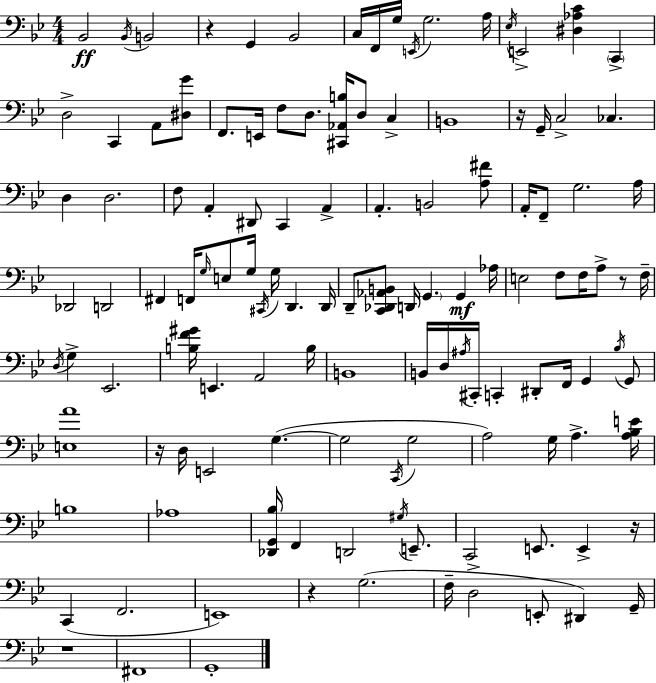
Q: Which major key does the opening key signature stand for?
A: Bb major